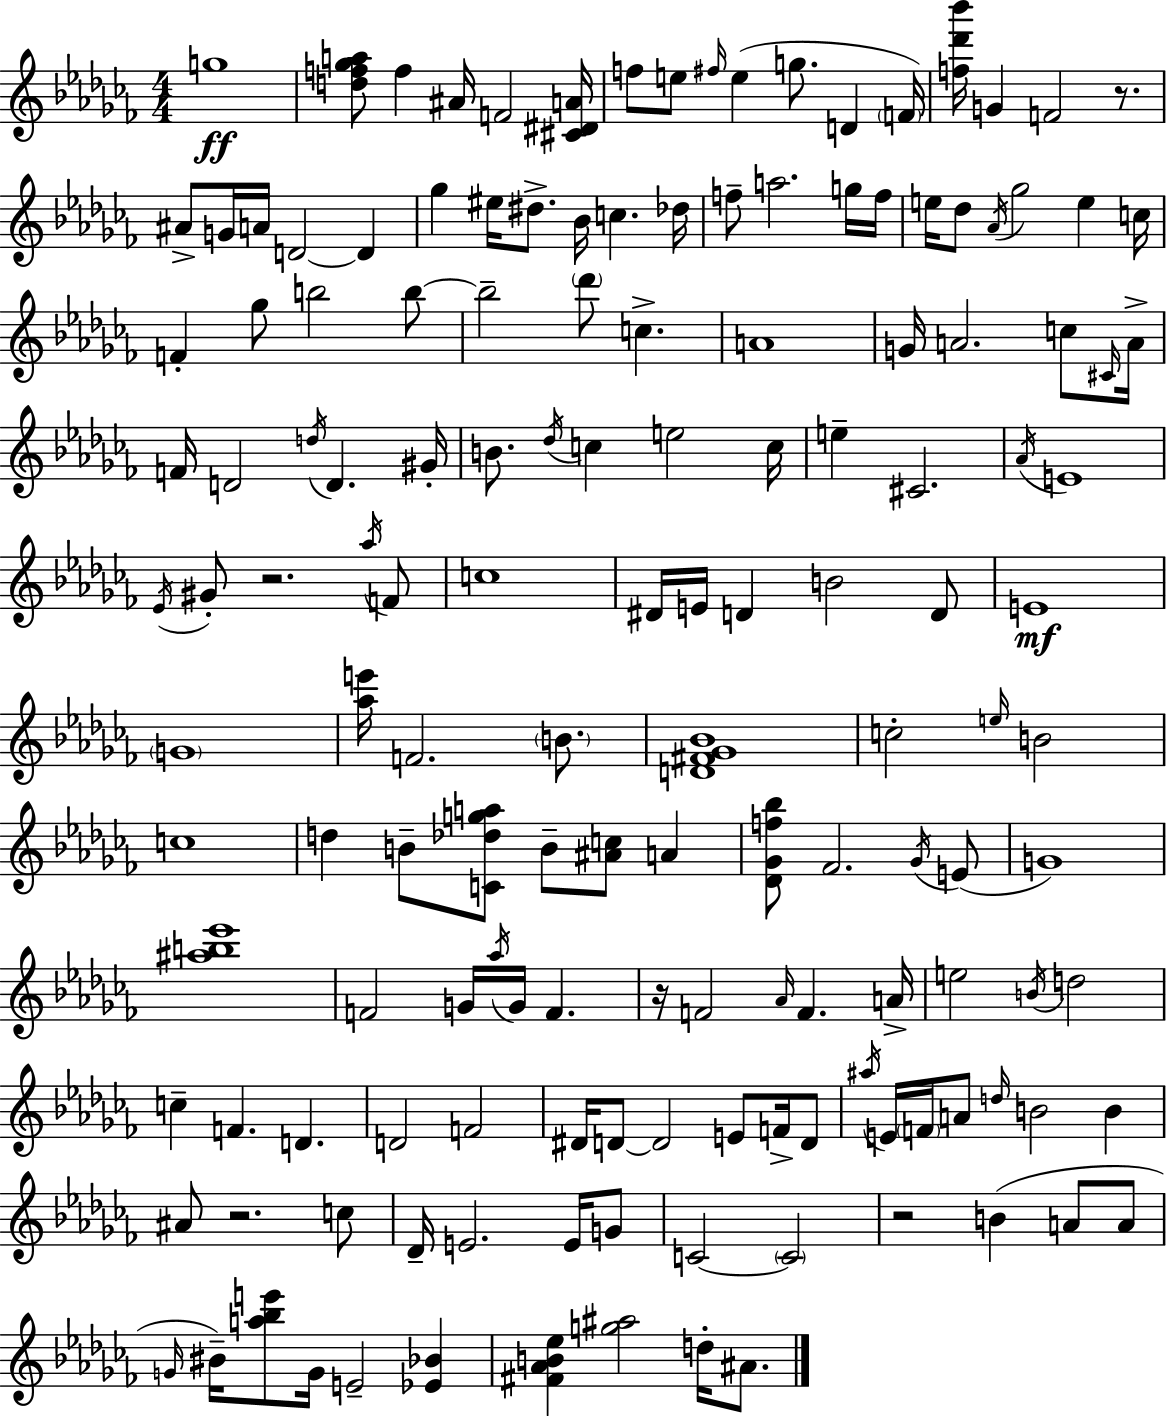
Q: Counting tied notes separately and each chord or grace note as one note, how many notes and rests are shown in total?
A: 152